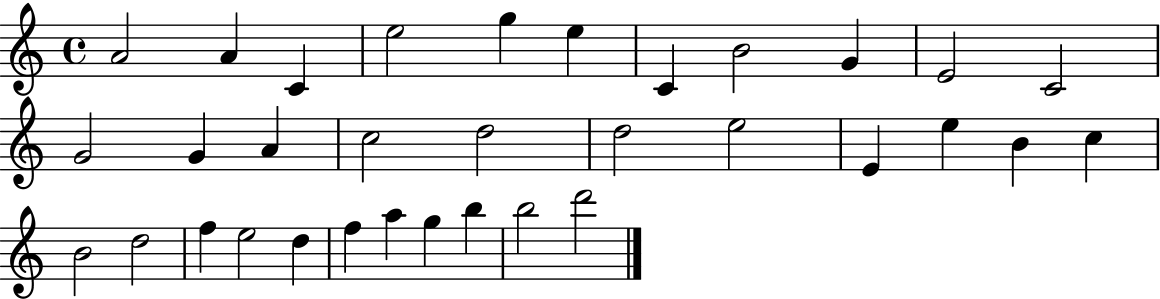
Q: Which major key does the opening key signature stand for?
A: C major